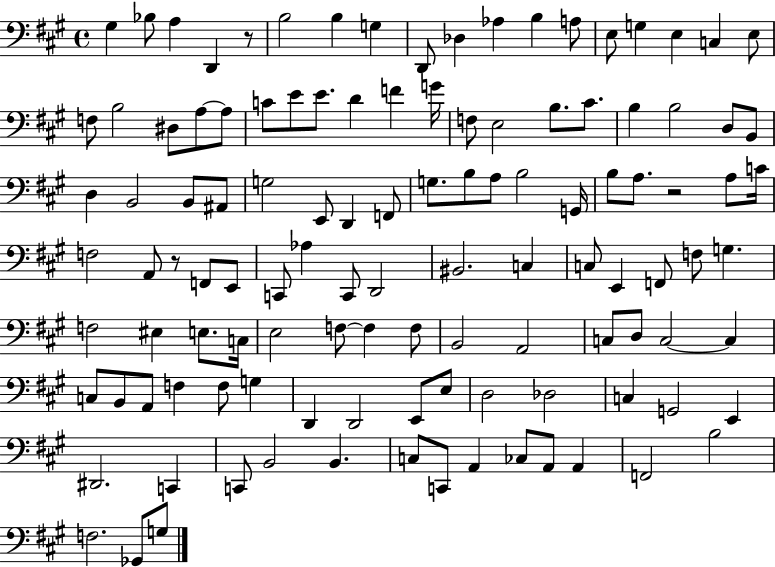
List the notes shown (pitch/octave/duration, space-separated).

G#3/q Bb3/e A3/q D2/q R/e B3/h B3/q G3/q D2/e Db3/q Ab3/q B3/q A3/e E3/e G3/q E3/q C3/q E3/e F3/e B3/h D#3/e A3/e A3/e C4/e E4/e E4/e. D4/q F4/q G4/s F3/e E3/h B3/e. C#4/e. B3/q B3/h D3/e B2/e D3/q B2/h B2/e A#2/e G3/h E2/e D2/q F2/e G3/e. B3/e A3/e B3/h G2/s B3/e A3/e. R/h A3/e C4/s F3/h A2/e R/e F2/e E2/e C2/e Ab3/q C2/e D2/h B#2/h. C3/q C3/e E2/q F2/e F3/e G3/q. F3/h E#3/q E3/e. C3/s E3/h F3/e F3/q F3/e B2/h A2/h C3/e D3/e C3/h C3/q C3/e B2/e A2/e F3/q F3/e G3/q D2/q D2/h E2/e E3/e D3/h Db3/h C3/q G2/h E2/q D#2/h. C2/q C2/e B2/h B2/q. C3/e C2/e A2/q Cb3/e A2/e A2/q F2/h B3/h F3/h. Gb2/e G3/e